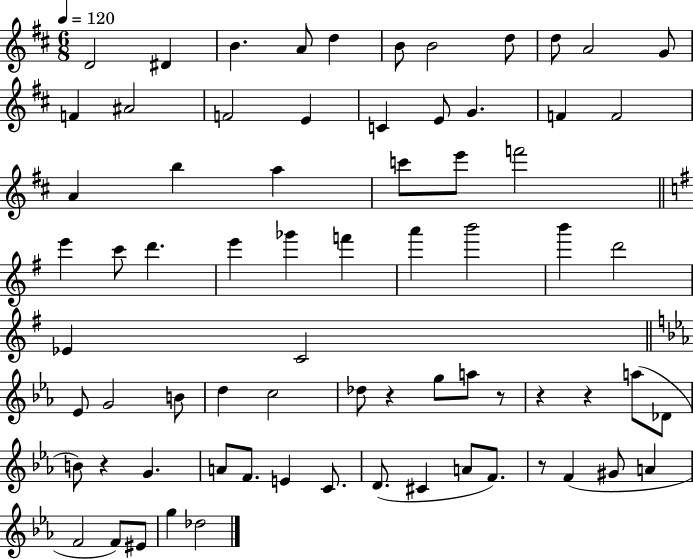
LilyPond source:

{
  \clef treble
  \numericTimeSignature
  \time 6/8
  \key d \major
  \tempo 4 = 120
  d'2 dis'4 | b'4. a'8 d''4 | b'8 b'2 d''8 | d''8 a'2 g'8 | \break f'4 ais'2 | f'2 e'4 | c'4 e'8 g'4. | f'4 f'2 | \break a'4 b''4 a''4 | c'''8 e'''8 f'''2 | \bar "||" \break \key e \minor e'''4 c'''8 d'''4. | e'''4 ges'''4 f'''4 | a'''4 b'''2 | b'''4 d'''2 | \break ees'4 c'2 | \bar "||" \break \key ees \major ees'8 g'2 b'8 | d''4 c''2 | des''8 r4 g''8 a''8 r8 | r4 r4 a''8( des'8 | \break b'8) r4 g'4. | a'8 f'8. e'4 c'8. | d'8.( cis'4 a'8 f'8.) | r8 f'4( gis'8 a'4 | \break f'2 f'8) eis'8 | g''4 des''2 | \bar "|."
}